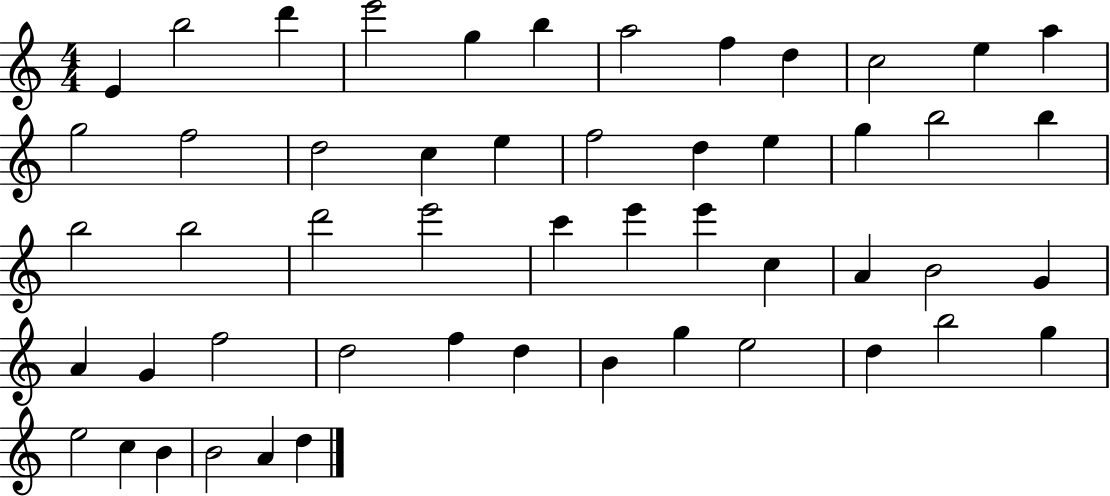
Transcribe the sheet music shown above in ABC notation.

X:1
T:
M:4/4
L:1/8
K:C
E2 b4 d'2 | e'4 g2 b2 | a4 f2 d2 | c4 e2 a2 |
g4 f4 | d4 c2 e2 | f4 d2 e2 | g2 b4 b2 |
b4 b4 | d'4 e'4 | c'2 e'2 e'2 c2 | A2 B4 G2 |
A2 G2 f4 | d4 f2 d2 | B2 g2 e4 | d2 b4 g2 |
e4 c2 B2 | B4 A2 d2 |]